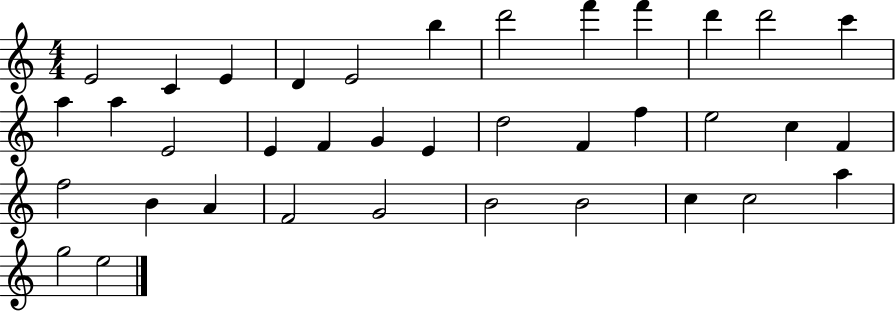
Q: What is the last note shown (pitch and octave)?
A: E5